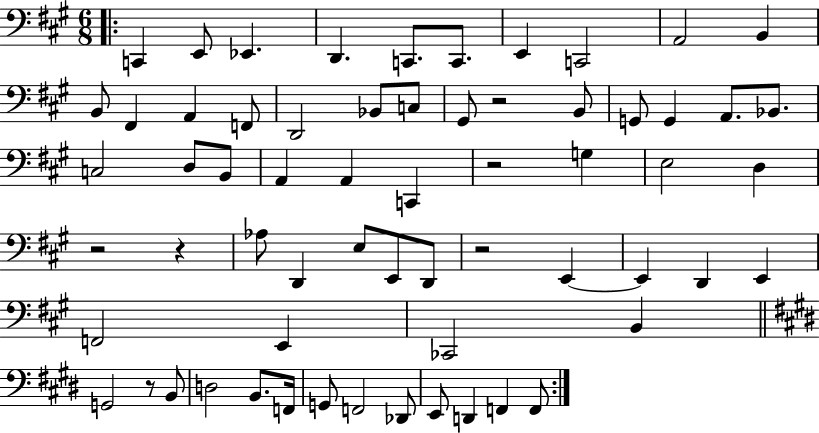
C2/q E2/e Eb2/q. D2/q. C2/e. C2/e. E2/q C2/h A2/h B2/q B2/e F#2/q A2/q F2/e D2/h Bb2/e C3/e G#2/e R/h B2/e G2/e G2/q A2/e. Bb2/e. C3/h D3/e B2/e A2/q A2/q C2/q R/h G3/q E3/h D3/q R/h R/q Ab3/e D2/q E3/e E2/e D2/e R/h E2/q E2/q D2/q E2/q F2/h E2/q Cb2/h B2/q G2/h R/e B2/e D3/h B2/e. F2/s G2/e F2/h Db2/e E2/e D2/q F2/q F2/e